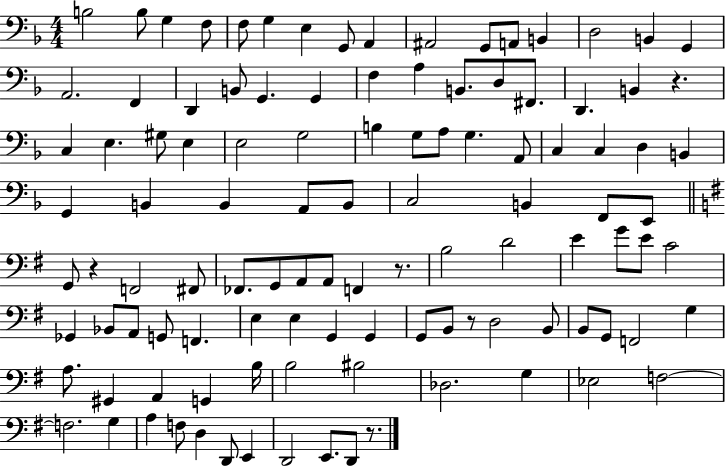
B3/h B3/e G3/q F3/e F3/e G3/q E3/q G2/e A2/q A#2/h G2/e A2/e B2/q D3/h B2/q G2/q A2/h. F2/q D2/q B2/e G2/q. G2/q F3/q A3/q B2/e. D3/e F#2/e. D2/q. B2/q R/q. C3/q E3/q. G#3/e E3/q E3/h G3/h B3/q G3/e A3/e G3/q. A2/e C3/q C3/q D3/q B2/q G2/q B2/q B2/q A2/e B2/e C3/h B2/q F2/e E2/e G2/e R/q F2/h F#2/e Fb2/e. G2/e A2/e A2/e F2/q R/e. B3/h D4/h E4/q G4/e E4/e C4/h Gb2/q Bb2/e A2/e G2/e F2/q. E3/q E3/q G2/q G2/q G2/e B2/e R/e D3/h B2/e B2/e G2/e F2/h G3/q A3/e. G#2/q A2/q G2/q B3/s B3/h B#3/h Db3/h. G3/q Eb3/h F3/h F3/h. G3/q A3/q F3/e D3/q D2/e E2/q D2/h E2/e. D2/e R/e.